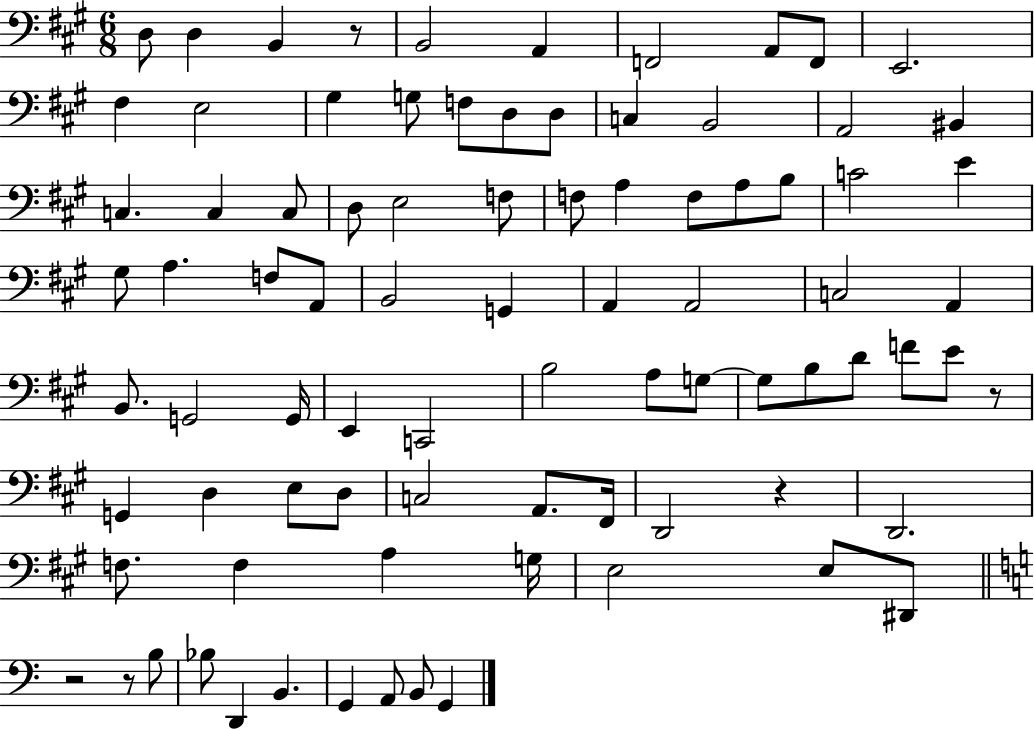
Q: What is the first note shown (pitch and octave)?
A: D3